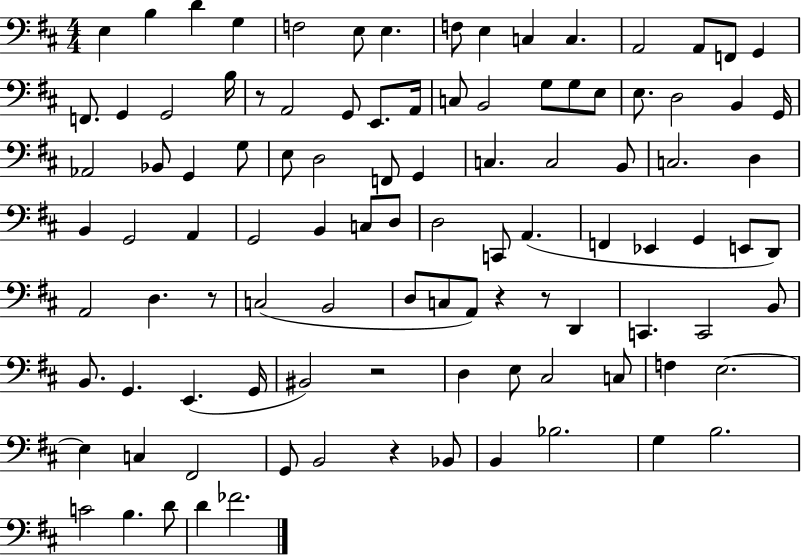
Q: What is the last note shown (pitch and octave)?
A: Fb4